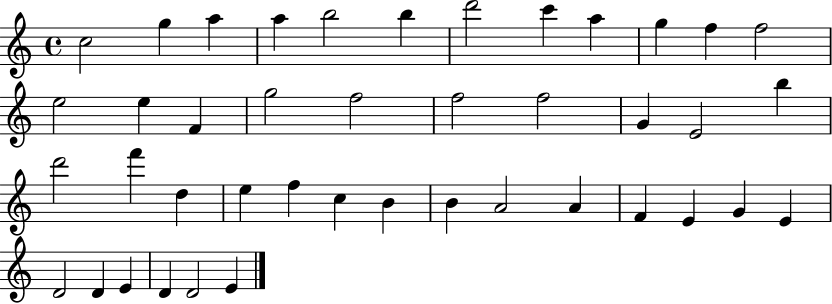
X:1
T:
M:C
L:1/8
K:C
c4 g2 a2 | a2 b4 b2 | d'4 c'2 a2 | g2 f2 f4 |
e4 e2 F2 | g4 f4 | f4 f4 | G2 E4 b2 |
d'4 f'2 d2 | e2 f2 c2 B2 | B2 A4 A2 | F2 E2 G2 E2 |
D4 D2 E2 | D2 D4 E2 |]